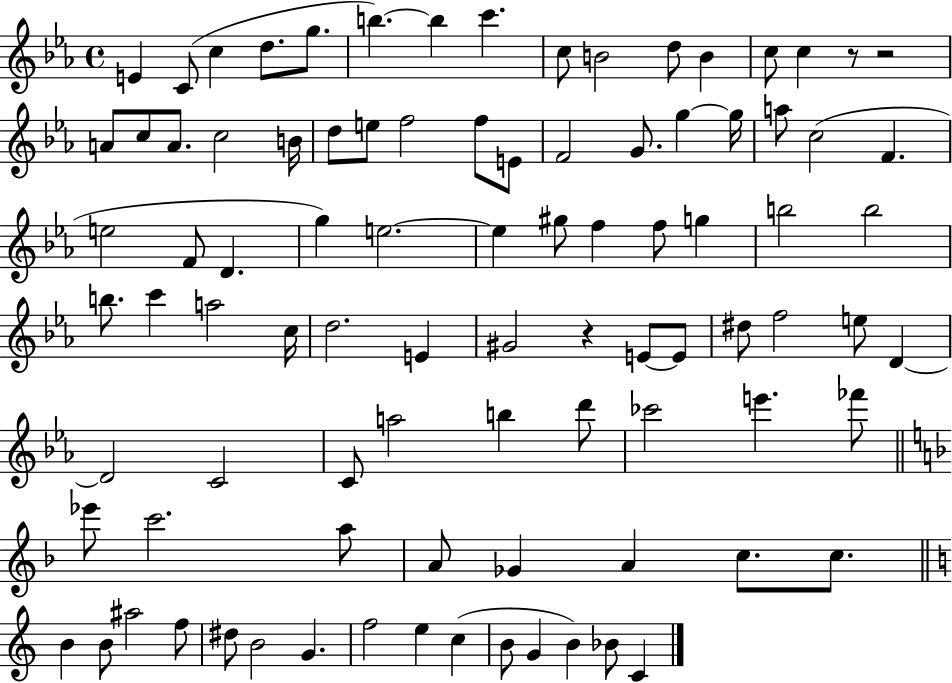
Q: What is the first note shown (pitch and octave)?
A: E4